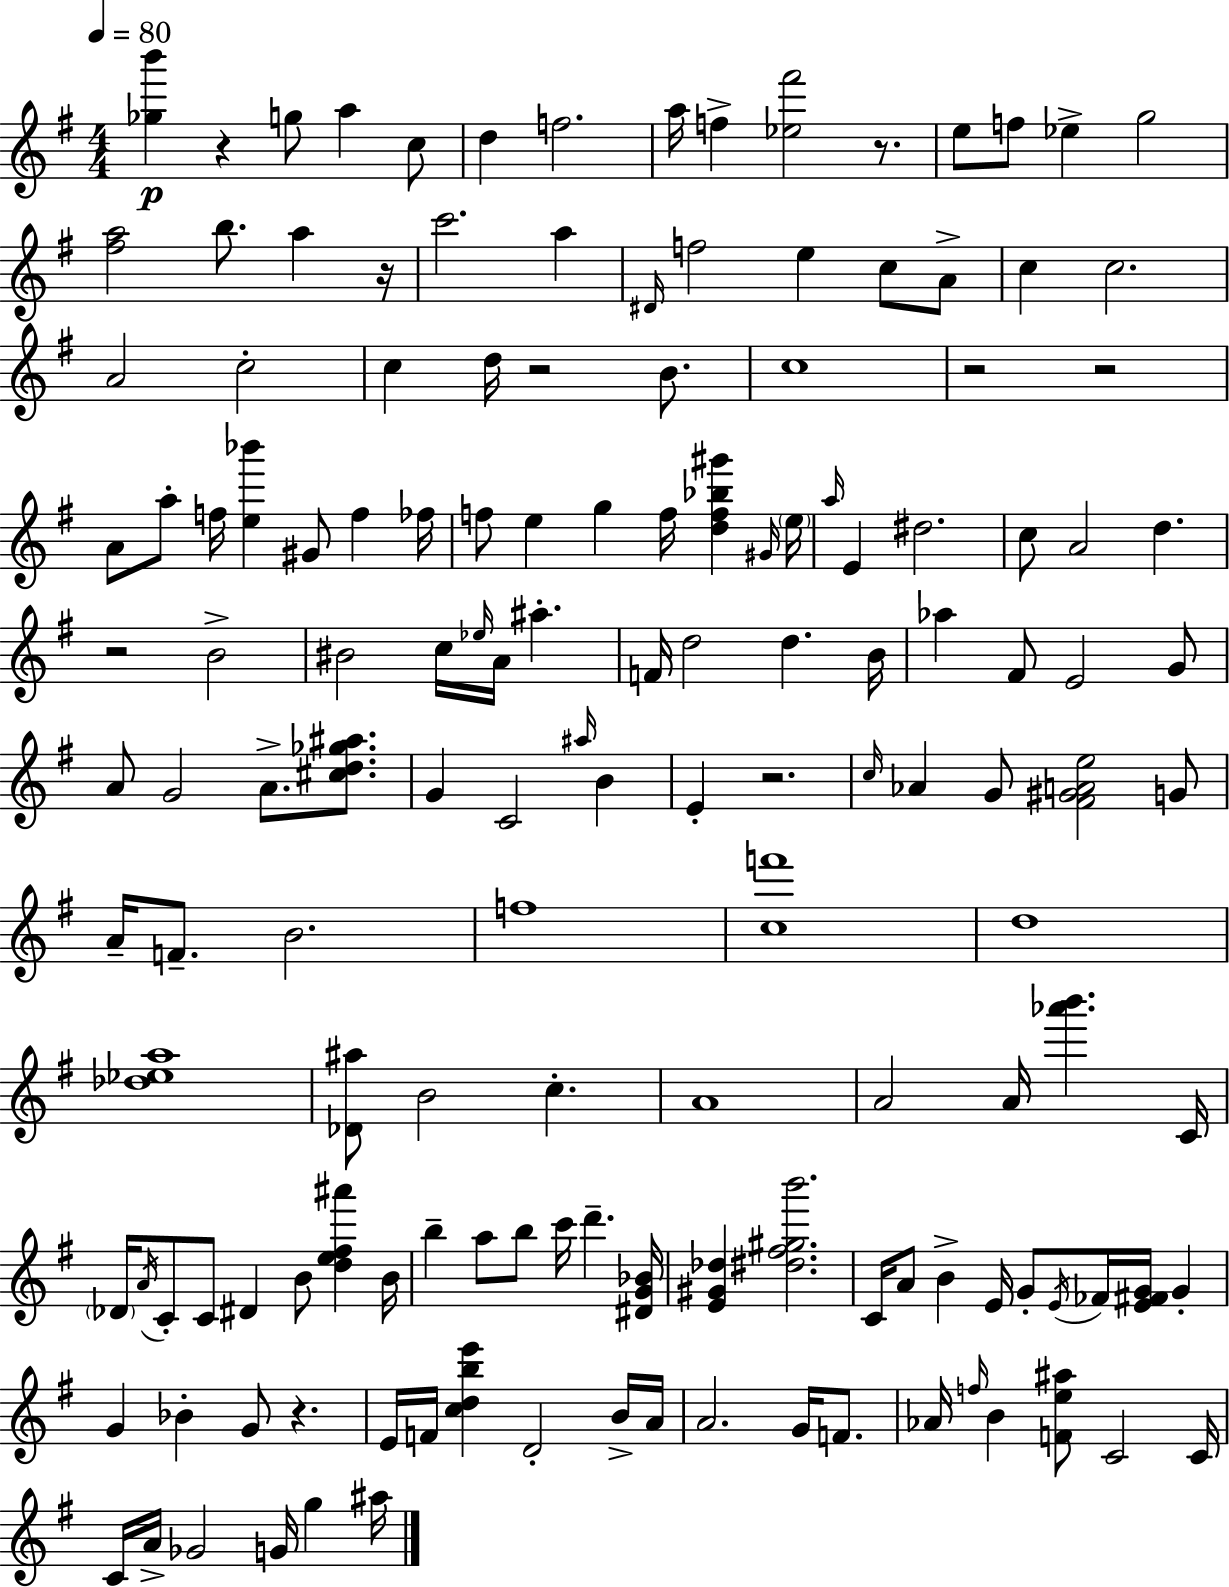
[Gb5,B6]/q R/q G5/e A5/q C5/e D5/q F5/h. A5/s F5/q [Eb5,F#6]/h R/e. E5/e F5/e Eb5/q G5/h [F#5,A5]/h B5/e. A5/q R/s C6/h. A5/q {D#4/s} F5/h E5/q C5/e A4/e C5/q C5/h. A4/h C5/h C5/q D5/s R/h B4/e. C5/w R/h R/h A4/e A5/e F5/s [E5,Bb6]/q G#4/e F5/q Fb5/s F5/e E5/q G5/q F5/s [D5,F5,Bb5,G#6]/q {G#4/s} E5/s {A5/s} E4/q D#5/h. C5/e A4/h D5/q. R/h B4/h B#4/h C5/s {Eb5/s} A4/s A#5/q. F4/s D5/h D5/q. B4/s Ab5/q F#4/e E4/h G4/e A4/e G4/h A4/e. [C#5,D5,Gb5,A#5]/e. G4/q C4/h {A#5/s} B4/q E4/q R/h. {C5/s} Ab4/q G4/e [F#4,G#4,A4,E5]/h G4/e A4/s F4/e. B4/h. F5/w [C5,F6]/w D5/w [Db5,Eb5,A5]/w [Db4,A#5]/e B4/h C5/q. A4/w A4/h A4/s [Ab6,B6]/q. C4/s Db4/s {A4/s} C4/e C4/e D#4/q B4/e [D5,E5,F#5,A#6]/q B4/s B5/q A5/e B5/e C6/s D6/q. [D#4,G4,Bb4]/s [E4,G#4,Db5]/q [D#5,F#5,G#5,B6]/h. C4/s A4/e B4/q E4/s G4/e {E4/s} Fb4/s [E4,F#4,G4]/s G4/q G4/q Bb4/q G4/e R/q. E4/s F4/s [C5,D5,B5,E6]/q D4/h B4/s A4/s A4/h. G4/s F4/e. Ab4/s {F5/s} B4/q [F4,E5,A#5]/e C4/h C4/s C4/s A4/s Gb4/h G4/s G5/q A#5/s